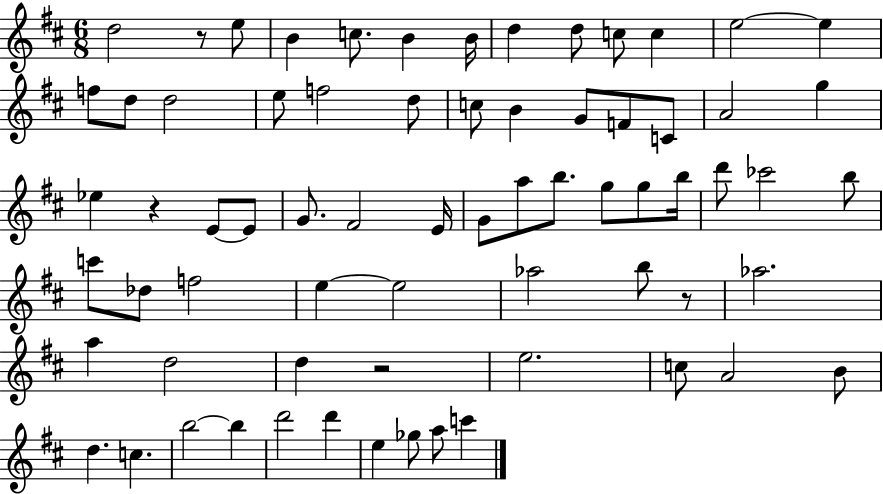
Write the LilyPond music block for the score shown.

{
  \clef treble
  \numericTimeSignature
  \time 6/8
  \key d \major
  d''2 r8 e''8 | b'4 c''8. b'4 b'16 | d''4 d''8 c''8 c''4 | e''2~ e''4 | \break f''8 d''8 d''2 | e''8 f''2 d''8 | c''8 b'4 g'8 f'8 c'8 | a'2 g''4 | \break ees''4 r4 e'8~ e'8 | g'8. fis'2 e'16 | g'8 a''8 b''8. g''8 g''8 b''16 | d'''8 ces'''2 b''8 | \break c'''8 des''8 f''2 | e''4~ e''2 | aes''2 b''8 r8 | aes''2. | \break a''4 d''2 | d''4 r2 | e''2. | c''8 a'2 b'8 | \break d''4. c''4. | b''2~ b''4 | d'''2 d'''4 | e''4 ges''8 a''8 c'''4 | \break \bar "|."
}